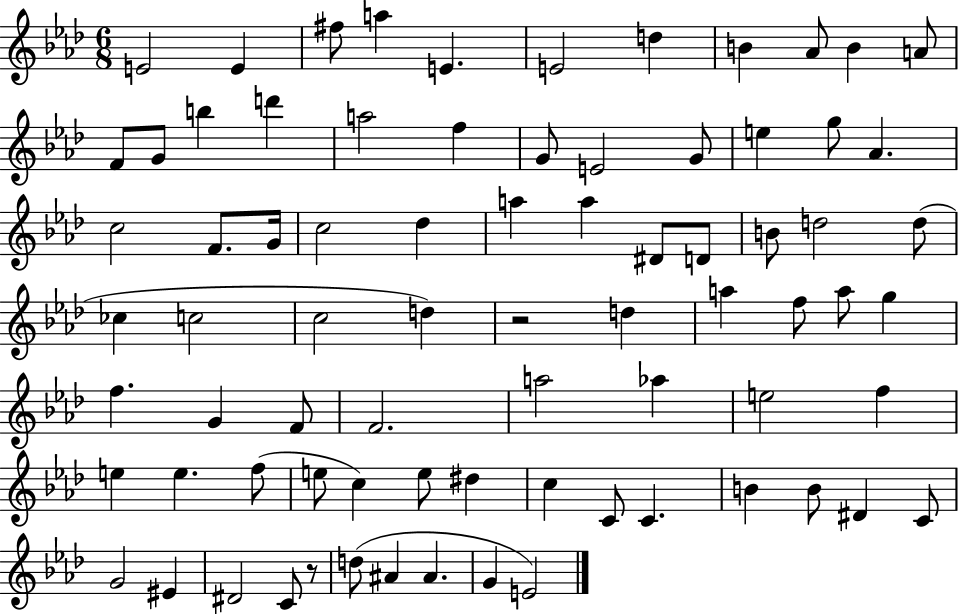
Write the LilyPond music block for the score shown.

{
  \clef treble
  \numericTimeSignature
  \time 6/8
  \key aes \major
  e'2 e'4 | fis''8 a''4 e'4. | e'2 d''4 | b'4 aes'8 b'4 a'8 | \break f'8 g'8 b''4 d'''4 | a''2 f''4 | g'8 e'2 g'8 | e''4 g''8 aes'4. | \break c''2 f'8. g'16 | c''2 des''4 | a''4 a''4 dis'8 d'8 | b'8 d''2 d''8( | \break ces''4 c''2 | c''2 d''4) | r2 d''4 | a''4 f''8 a''8 g''4 | \break f''4. g'4 f'8 | f'2. | a''2 aes''4 | e''2 f''4 | \break e''4 e''4. f''8( | e''8 c''4) e''8 dis''4 | c''4 c'8 c'4. | b'4 b'8 dis'4 c'8 | \break g'2 eis'4 | dis'2 c'8 r8 | d''8( ais'4 ais'4. | g'4 e'2) | \break \bar "|."
}